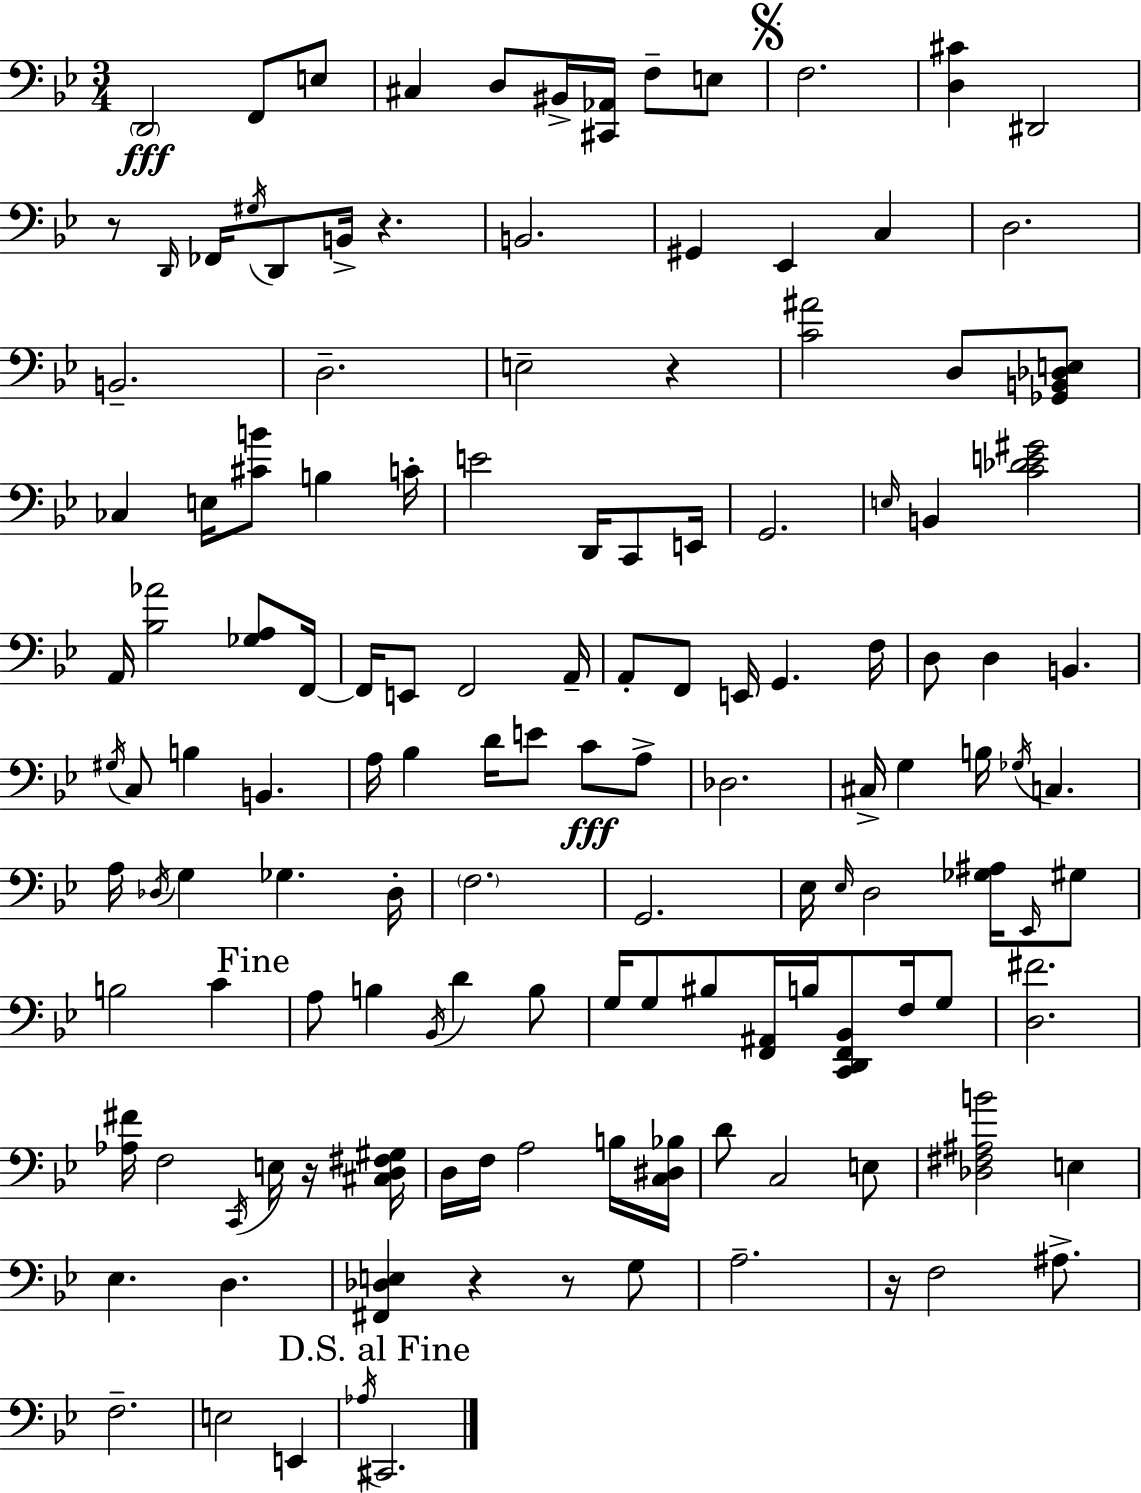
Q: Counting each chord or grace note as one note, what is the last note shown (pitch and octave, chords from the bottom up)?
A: C#2